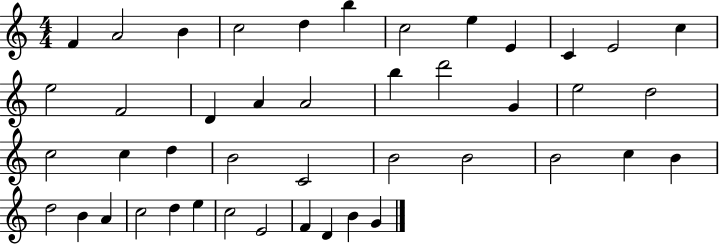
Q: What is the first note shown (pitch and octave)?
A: F4